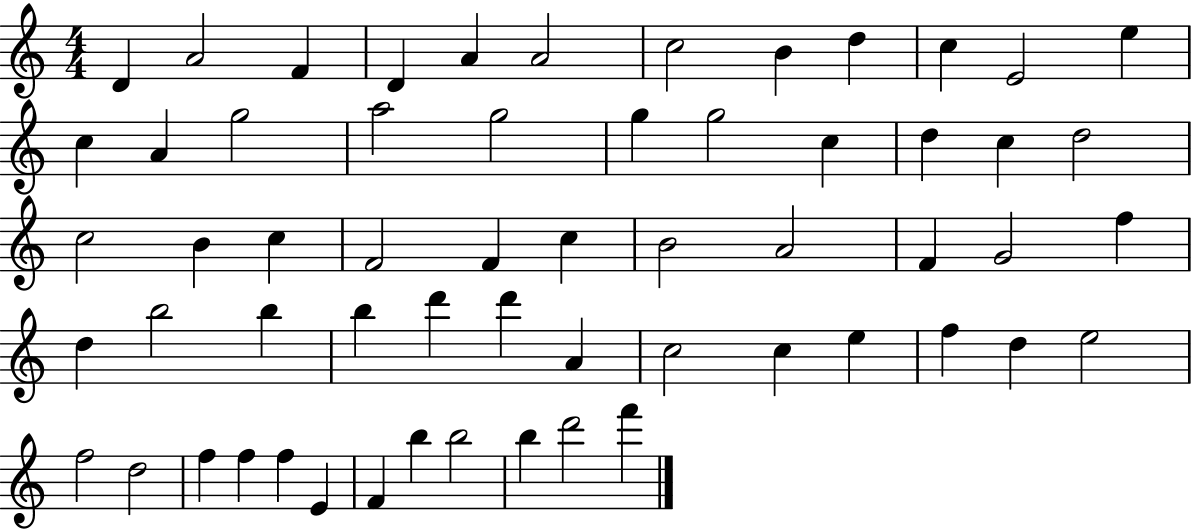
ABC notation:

X:1
T:
M:4/4
L:1/8
K:C
D2 A4 F2 | D2 A2 A4 | c4 B2 d2 | c2 E4 e2 |
c2 A2 g4 | a4 g4 | g2 g4 c2 | d2 c2 d4 |
c4 B2 c2 | F4 F2 c2 | B4 A4 | F2 G4 f2 |
d2 b4 b2 | b2 d'2 d'2 A2 | c4 c2 e2 | f2 d2 e4 |
f4 d4 | f2 f2 f2 E2 | F2 b2 b4 | b2 d'4 f'2 |]